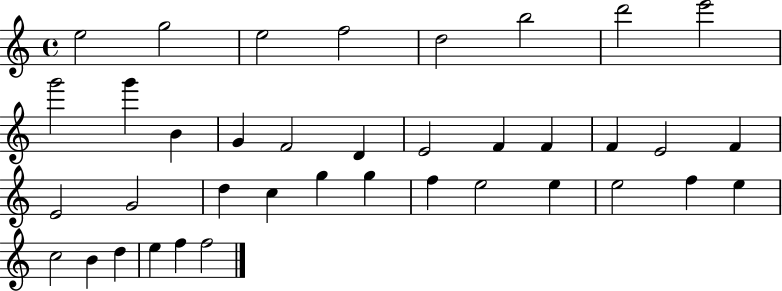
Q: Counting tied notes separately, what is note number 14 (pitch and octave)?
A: D4